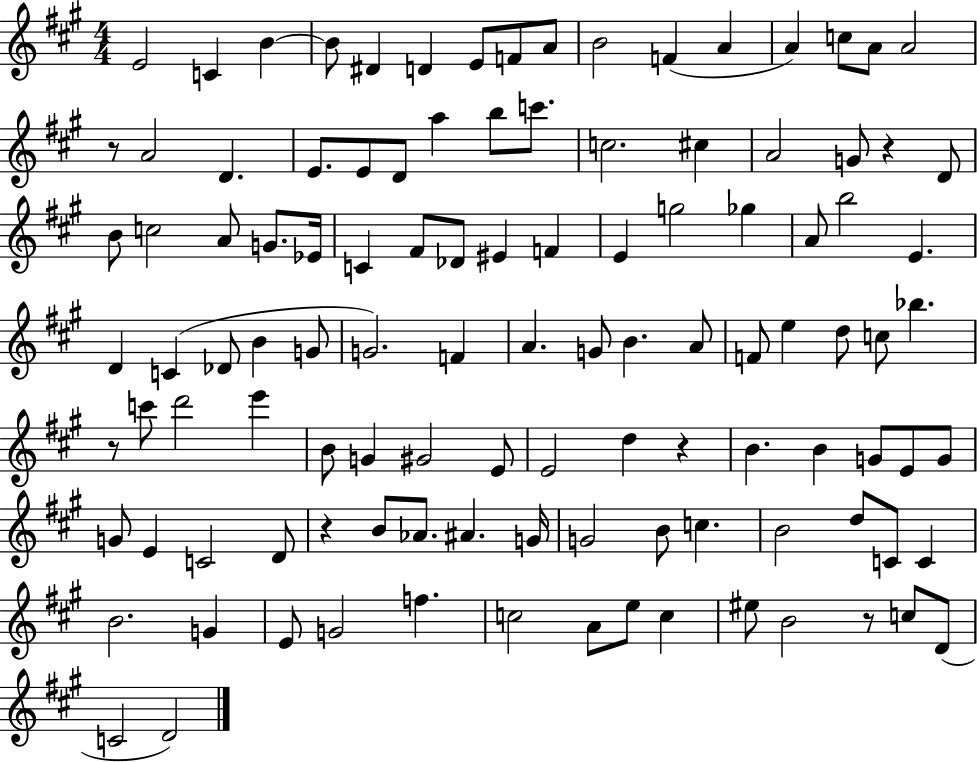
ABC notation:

X:1
T:
M:4/4
L:1/8
K:A
E4 =C2 B2- | B ^D2 =D2 E =F A | B4 (=F2 A2 | A2) =c A A4 |
z A4 D3 | E3/2 E D a2 b =c'3/2 | =c6 ^c2 | A4 =G z2 D |
B =c4 A =G3/2 _E/2 | =C2 F _D ^E2 =F2 | E2 =g4 _g2 | A b4 E3 |
D2 (=C2 _D B2 =G | =G6) =F2 | A3 =G B3 A | =F e2 d =c _b3 |
z =c' d'4 e'2 | B =G2 ^G4 E | E4 d2 z2 | B3 B2 =G E =G |
=G E2 =C4 D | z2 B _A3/2 ^A3 =G/2 | =G4 B =c3 | B4 d =C =C2 |
B6 =G2 | E =G4 =f3 | =c4 A e =c2 | ^e B4 z =c (D |
=C4 D4) |]